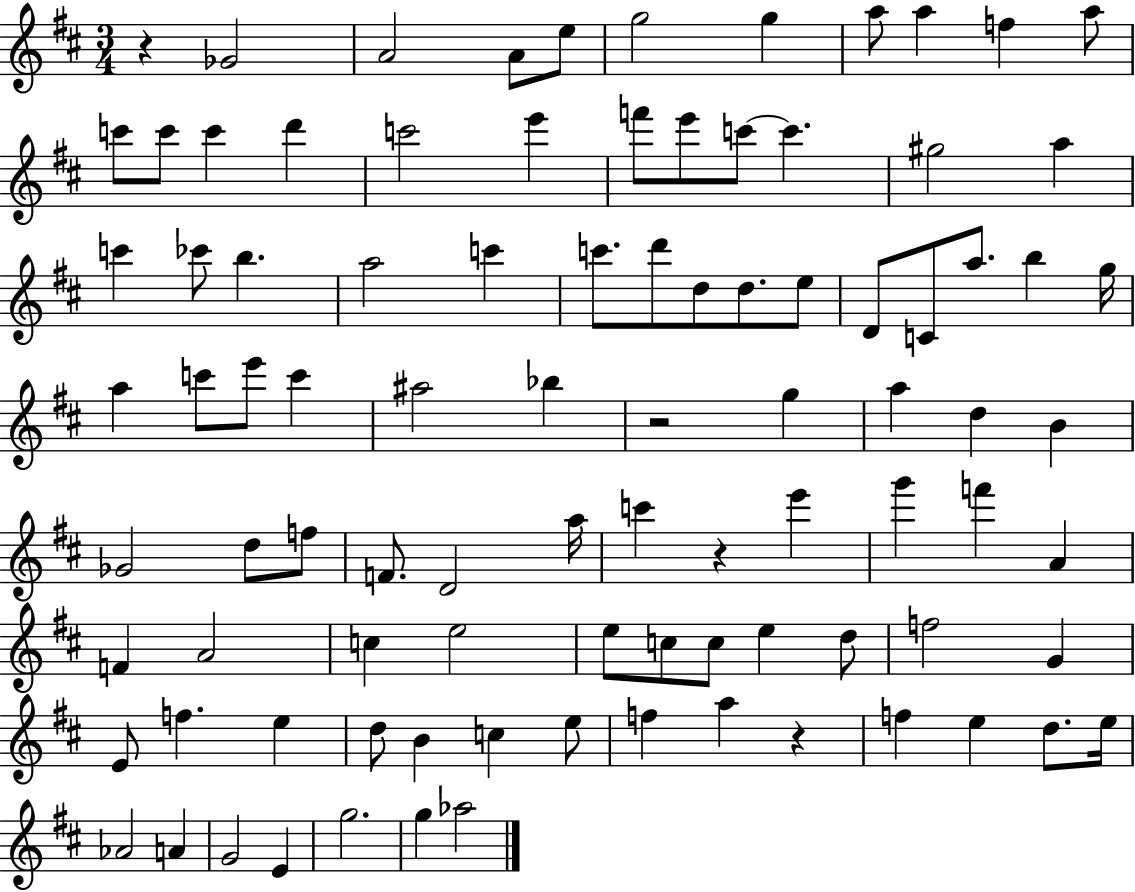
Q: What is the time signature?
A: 3/4